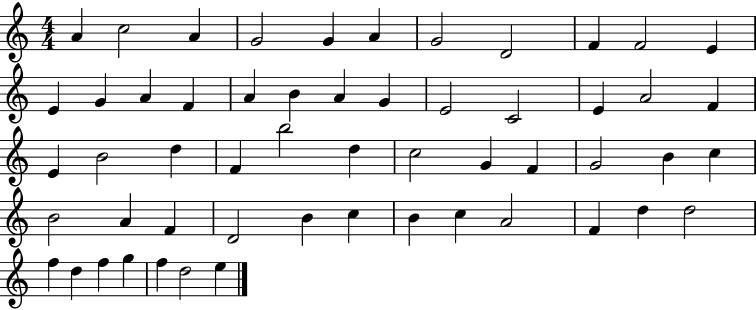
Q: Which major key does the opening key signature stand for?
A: C major